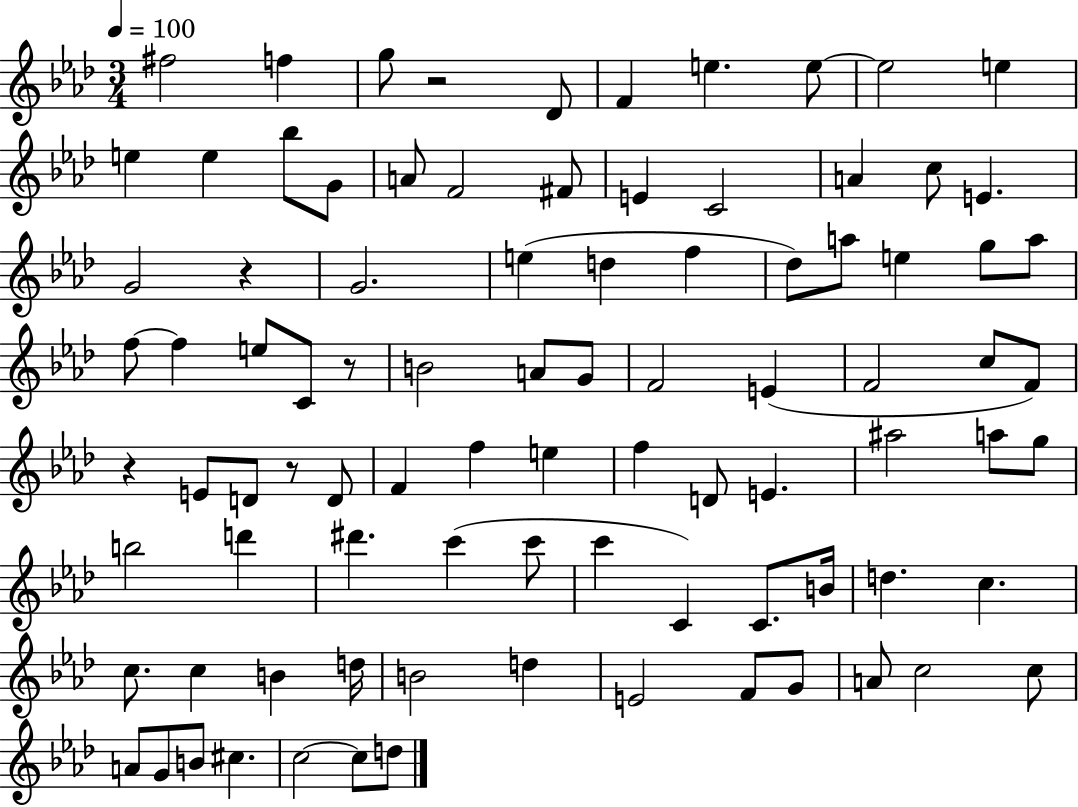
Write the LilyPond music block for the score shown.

{
  \clef treble
  \numericTimeSignature
  \time 3/4
  \key aes \major
  \tempo 4 = 100
  fis''2 f''4 | g''8 r2 des'8 | f'4 e''4. e''8~ | e''2 e''4 | \break e''4 e''4 bes''8 g'8 | a'8 f'2 fis'8 | e'4 c'2 | a'4 c''8 e'4. | \break g'2 r4 | g'2. | e''4( d''4 f''4 | des''8) a''8 e''4 g''8 a''8 | \break f''8~ f''4 e''8 c'8 r8 | b'2 a'8 g'8 | f'2 e'4( | f'2 c''8 f'8) | \break r4 e'8 d'8 r8 d'8 | f'4 f''4 e''4 | f''4 d'8 e'4. | ais''2 a''8 g''8 | \break b''2 d'''4 | dis'''4. c'''4( c'''8 | c'''4 c'4) c'8. b'16 | d''4. c''4. | \break c''8. c''4 b'4 d''16 | b'2 d''4 | e'2 f'8 g'8 | a'8 c''2 c''8 | \break a'8 g'8 b'8 cis''4. | c''2~ c''8 d''8 | \bar "|."
}